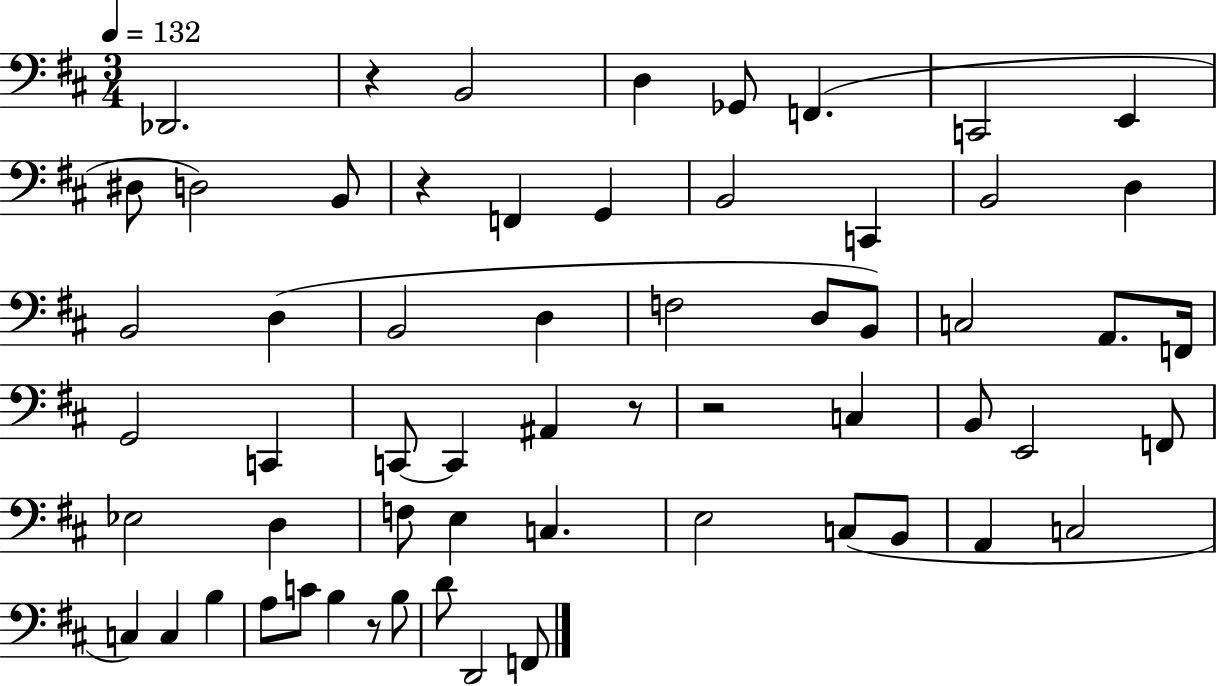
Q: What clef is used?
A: bass